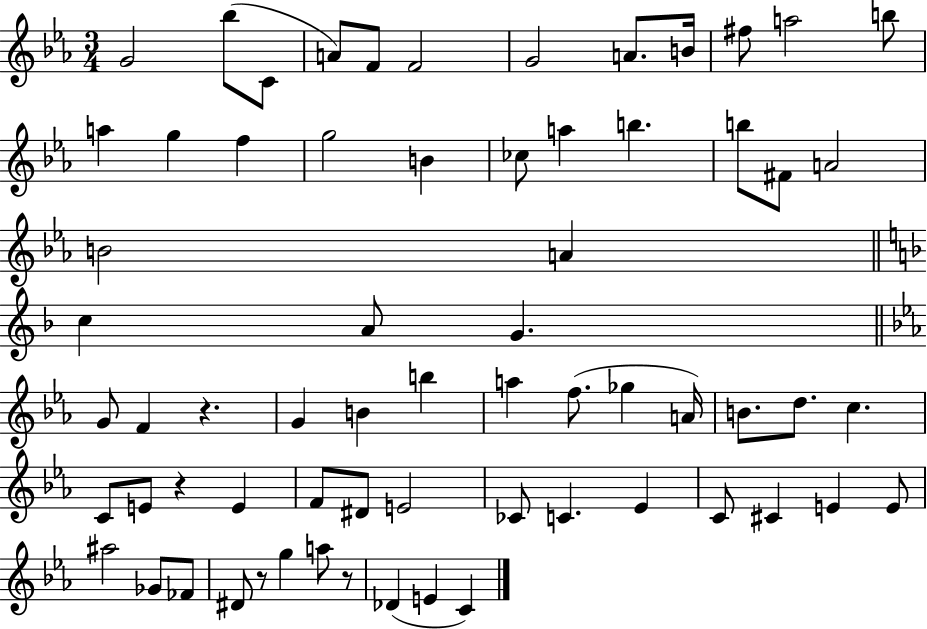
X:1
T:
M:3/4
L:1/8
K:Eb
G4 (b C | =A) F F4 | G4 =A3/2 =B/2 | ^f =a4 =b |
=a2 g2 f2 | g4 =B2 | _c =a2 =b3 | =b ^F =A4 |
=B4 =A2 ||
K:Dm
c2 A G3 ||
K:Cm
G F2 z3 | G2 =B2 =b2 | =a2 (f3/2 _g2 =A/2) | =B3/2 d3/2 c3 |
C =E z2 =E2 | F ^D =E4 | _C =C3 E2 | C ^C2 =E2 =E |
^a4 _G _F | ^D z g2 =a z | (_D2 =E2 C2) |]